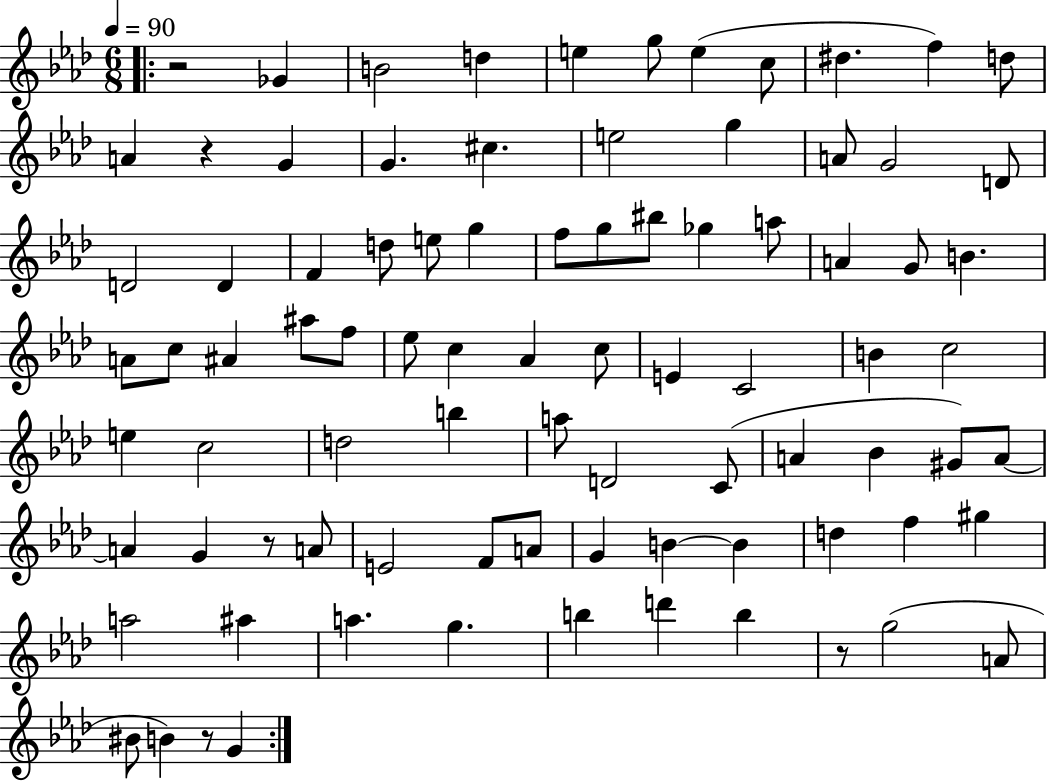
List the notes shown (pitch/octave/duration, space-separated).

R/h Gb4/q B4/h D5/q E5/q G5/e E5/q C5/e D#5/q. F5/q D5/e A4/q R/q G4/q G4/q. C#5/q. E5/h G5/q A4/e G4/h D4/e D4/h D4/q F4/q D5/e E5/e G5/q F5/e G5/e B#5/e Gb5/q A5/e A4/q G4/e B4/q. A4/e C5/e A#4/q A#5/e F5/e Eb5/e C5/q Ab4/q C5/e E4/q C4/h B4/q C5/h E5/q C5/h D5/h B5/q A5/e D4/h C4/e A4/q Bb4/q G#4/e A4/e A4/q G4/q R/e A4/e E4/h F4/e A4/e G4/q B4/q B4/q D5/q F5/q G#5/q A5/h A#5/q A5/q. G5/q. B5/q D6/q B5/q R/e G5/h A4/e B#4/e B4/q R/e G4/q